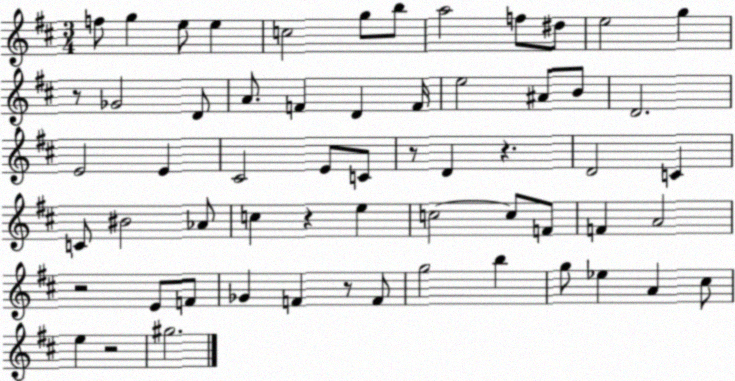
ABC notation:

X:1
T:
M:3/4
L:1/8
K:D
=f g2 e e2 | =c4 g b | a4 =f ^d | e4 g2 |
z _G4 D | A3/2 =F2 D2 =F/2 | e4 ^A B | D6 |
E4 E2 | C4 E =C | z D2 z3 | D4 =C2 |
=C ^B4 _A | =c2 z2 e2 | =c4- =c =F | =F2 A4 |
z4 E =F | _G2 =F2 z =F | g4 b2 | g _e2 A2 c |
e2 z4 | ^g6 |]